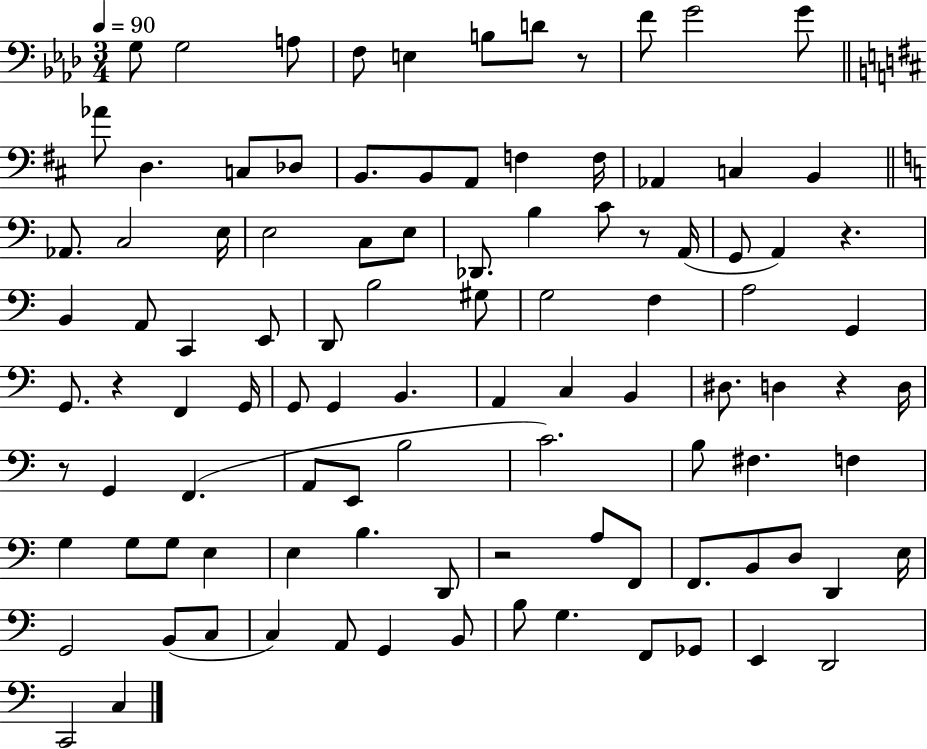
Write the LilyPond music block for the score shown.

{
  \clef bass
  \numericTimeSignature
  \time 3/4
  \key aes \major
  \tempo 4 = 90
  g8 g2 a8 | f8 e4 b8 d'8 r8 | f'8 g'2 g'8 | \bar "||" \break \key b \minor aes'8 d4. c8 des8 | b,8. b,8 a,8 f4 f16 | aes,4 c4 b,4 | \bar "||" \break \key c \major aes,8. c2 e16 | e2 c8 e8 | des,8. b4 c'8 r8 a,16( | g,8 a,4) r4. | \break b,4 a,8 c,4 e,8 | d,8 b2 gis8 | g2 f4 | a2 g,4 | \break g,8. r4 f,4 g,16 | g,8 g,4 b,4. | a,4 c4 b,4 | dis8. d4 r4 d16 | \break r8 g,4 f,4.( | a,8 e,8 b2 | c'2.) | b8 fis4. f4 | \break g4 g8 g8 e4 | e4 b4. d,8 | r2 a8 f,8 | f,8. b,8 d8 d,4 e16 | \break g,2 b,8( c8 | c4) a,8 g,4 b,8 | b8 g4. f,8 ges,8 | e,4 d,2 | \break c,2 c4 | \bar "|."
}